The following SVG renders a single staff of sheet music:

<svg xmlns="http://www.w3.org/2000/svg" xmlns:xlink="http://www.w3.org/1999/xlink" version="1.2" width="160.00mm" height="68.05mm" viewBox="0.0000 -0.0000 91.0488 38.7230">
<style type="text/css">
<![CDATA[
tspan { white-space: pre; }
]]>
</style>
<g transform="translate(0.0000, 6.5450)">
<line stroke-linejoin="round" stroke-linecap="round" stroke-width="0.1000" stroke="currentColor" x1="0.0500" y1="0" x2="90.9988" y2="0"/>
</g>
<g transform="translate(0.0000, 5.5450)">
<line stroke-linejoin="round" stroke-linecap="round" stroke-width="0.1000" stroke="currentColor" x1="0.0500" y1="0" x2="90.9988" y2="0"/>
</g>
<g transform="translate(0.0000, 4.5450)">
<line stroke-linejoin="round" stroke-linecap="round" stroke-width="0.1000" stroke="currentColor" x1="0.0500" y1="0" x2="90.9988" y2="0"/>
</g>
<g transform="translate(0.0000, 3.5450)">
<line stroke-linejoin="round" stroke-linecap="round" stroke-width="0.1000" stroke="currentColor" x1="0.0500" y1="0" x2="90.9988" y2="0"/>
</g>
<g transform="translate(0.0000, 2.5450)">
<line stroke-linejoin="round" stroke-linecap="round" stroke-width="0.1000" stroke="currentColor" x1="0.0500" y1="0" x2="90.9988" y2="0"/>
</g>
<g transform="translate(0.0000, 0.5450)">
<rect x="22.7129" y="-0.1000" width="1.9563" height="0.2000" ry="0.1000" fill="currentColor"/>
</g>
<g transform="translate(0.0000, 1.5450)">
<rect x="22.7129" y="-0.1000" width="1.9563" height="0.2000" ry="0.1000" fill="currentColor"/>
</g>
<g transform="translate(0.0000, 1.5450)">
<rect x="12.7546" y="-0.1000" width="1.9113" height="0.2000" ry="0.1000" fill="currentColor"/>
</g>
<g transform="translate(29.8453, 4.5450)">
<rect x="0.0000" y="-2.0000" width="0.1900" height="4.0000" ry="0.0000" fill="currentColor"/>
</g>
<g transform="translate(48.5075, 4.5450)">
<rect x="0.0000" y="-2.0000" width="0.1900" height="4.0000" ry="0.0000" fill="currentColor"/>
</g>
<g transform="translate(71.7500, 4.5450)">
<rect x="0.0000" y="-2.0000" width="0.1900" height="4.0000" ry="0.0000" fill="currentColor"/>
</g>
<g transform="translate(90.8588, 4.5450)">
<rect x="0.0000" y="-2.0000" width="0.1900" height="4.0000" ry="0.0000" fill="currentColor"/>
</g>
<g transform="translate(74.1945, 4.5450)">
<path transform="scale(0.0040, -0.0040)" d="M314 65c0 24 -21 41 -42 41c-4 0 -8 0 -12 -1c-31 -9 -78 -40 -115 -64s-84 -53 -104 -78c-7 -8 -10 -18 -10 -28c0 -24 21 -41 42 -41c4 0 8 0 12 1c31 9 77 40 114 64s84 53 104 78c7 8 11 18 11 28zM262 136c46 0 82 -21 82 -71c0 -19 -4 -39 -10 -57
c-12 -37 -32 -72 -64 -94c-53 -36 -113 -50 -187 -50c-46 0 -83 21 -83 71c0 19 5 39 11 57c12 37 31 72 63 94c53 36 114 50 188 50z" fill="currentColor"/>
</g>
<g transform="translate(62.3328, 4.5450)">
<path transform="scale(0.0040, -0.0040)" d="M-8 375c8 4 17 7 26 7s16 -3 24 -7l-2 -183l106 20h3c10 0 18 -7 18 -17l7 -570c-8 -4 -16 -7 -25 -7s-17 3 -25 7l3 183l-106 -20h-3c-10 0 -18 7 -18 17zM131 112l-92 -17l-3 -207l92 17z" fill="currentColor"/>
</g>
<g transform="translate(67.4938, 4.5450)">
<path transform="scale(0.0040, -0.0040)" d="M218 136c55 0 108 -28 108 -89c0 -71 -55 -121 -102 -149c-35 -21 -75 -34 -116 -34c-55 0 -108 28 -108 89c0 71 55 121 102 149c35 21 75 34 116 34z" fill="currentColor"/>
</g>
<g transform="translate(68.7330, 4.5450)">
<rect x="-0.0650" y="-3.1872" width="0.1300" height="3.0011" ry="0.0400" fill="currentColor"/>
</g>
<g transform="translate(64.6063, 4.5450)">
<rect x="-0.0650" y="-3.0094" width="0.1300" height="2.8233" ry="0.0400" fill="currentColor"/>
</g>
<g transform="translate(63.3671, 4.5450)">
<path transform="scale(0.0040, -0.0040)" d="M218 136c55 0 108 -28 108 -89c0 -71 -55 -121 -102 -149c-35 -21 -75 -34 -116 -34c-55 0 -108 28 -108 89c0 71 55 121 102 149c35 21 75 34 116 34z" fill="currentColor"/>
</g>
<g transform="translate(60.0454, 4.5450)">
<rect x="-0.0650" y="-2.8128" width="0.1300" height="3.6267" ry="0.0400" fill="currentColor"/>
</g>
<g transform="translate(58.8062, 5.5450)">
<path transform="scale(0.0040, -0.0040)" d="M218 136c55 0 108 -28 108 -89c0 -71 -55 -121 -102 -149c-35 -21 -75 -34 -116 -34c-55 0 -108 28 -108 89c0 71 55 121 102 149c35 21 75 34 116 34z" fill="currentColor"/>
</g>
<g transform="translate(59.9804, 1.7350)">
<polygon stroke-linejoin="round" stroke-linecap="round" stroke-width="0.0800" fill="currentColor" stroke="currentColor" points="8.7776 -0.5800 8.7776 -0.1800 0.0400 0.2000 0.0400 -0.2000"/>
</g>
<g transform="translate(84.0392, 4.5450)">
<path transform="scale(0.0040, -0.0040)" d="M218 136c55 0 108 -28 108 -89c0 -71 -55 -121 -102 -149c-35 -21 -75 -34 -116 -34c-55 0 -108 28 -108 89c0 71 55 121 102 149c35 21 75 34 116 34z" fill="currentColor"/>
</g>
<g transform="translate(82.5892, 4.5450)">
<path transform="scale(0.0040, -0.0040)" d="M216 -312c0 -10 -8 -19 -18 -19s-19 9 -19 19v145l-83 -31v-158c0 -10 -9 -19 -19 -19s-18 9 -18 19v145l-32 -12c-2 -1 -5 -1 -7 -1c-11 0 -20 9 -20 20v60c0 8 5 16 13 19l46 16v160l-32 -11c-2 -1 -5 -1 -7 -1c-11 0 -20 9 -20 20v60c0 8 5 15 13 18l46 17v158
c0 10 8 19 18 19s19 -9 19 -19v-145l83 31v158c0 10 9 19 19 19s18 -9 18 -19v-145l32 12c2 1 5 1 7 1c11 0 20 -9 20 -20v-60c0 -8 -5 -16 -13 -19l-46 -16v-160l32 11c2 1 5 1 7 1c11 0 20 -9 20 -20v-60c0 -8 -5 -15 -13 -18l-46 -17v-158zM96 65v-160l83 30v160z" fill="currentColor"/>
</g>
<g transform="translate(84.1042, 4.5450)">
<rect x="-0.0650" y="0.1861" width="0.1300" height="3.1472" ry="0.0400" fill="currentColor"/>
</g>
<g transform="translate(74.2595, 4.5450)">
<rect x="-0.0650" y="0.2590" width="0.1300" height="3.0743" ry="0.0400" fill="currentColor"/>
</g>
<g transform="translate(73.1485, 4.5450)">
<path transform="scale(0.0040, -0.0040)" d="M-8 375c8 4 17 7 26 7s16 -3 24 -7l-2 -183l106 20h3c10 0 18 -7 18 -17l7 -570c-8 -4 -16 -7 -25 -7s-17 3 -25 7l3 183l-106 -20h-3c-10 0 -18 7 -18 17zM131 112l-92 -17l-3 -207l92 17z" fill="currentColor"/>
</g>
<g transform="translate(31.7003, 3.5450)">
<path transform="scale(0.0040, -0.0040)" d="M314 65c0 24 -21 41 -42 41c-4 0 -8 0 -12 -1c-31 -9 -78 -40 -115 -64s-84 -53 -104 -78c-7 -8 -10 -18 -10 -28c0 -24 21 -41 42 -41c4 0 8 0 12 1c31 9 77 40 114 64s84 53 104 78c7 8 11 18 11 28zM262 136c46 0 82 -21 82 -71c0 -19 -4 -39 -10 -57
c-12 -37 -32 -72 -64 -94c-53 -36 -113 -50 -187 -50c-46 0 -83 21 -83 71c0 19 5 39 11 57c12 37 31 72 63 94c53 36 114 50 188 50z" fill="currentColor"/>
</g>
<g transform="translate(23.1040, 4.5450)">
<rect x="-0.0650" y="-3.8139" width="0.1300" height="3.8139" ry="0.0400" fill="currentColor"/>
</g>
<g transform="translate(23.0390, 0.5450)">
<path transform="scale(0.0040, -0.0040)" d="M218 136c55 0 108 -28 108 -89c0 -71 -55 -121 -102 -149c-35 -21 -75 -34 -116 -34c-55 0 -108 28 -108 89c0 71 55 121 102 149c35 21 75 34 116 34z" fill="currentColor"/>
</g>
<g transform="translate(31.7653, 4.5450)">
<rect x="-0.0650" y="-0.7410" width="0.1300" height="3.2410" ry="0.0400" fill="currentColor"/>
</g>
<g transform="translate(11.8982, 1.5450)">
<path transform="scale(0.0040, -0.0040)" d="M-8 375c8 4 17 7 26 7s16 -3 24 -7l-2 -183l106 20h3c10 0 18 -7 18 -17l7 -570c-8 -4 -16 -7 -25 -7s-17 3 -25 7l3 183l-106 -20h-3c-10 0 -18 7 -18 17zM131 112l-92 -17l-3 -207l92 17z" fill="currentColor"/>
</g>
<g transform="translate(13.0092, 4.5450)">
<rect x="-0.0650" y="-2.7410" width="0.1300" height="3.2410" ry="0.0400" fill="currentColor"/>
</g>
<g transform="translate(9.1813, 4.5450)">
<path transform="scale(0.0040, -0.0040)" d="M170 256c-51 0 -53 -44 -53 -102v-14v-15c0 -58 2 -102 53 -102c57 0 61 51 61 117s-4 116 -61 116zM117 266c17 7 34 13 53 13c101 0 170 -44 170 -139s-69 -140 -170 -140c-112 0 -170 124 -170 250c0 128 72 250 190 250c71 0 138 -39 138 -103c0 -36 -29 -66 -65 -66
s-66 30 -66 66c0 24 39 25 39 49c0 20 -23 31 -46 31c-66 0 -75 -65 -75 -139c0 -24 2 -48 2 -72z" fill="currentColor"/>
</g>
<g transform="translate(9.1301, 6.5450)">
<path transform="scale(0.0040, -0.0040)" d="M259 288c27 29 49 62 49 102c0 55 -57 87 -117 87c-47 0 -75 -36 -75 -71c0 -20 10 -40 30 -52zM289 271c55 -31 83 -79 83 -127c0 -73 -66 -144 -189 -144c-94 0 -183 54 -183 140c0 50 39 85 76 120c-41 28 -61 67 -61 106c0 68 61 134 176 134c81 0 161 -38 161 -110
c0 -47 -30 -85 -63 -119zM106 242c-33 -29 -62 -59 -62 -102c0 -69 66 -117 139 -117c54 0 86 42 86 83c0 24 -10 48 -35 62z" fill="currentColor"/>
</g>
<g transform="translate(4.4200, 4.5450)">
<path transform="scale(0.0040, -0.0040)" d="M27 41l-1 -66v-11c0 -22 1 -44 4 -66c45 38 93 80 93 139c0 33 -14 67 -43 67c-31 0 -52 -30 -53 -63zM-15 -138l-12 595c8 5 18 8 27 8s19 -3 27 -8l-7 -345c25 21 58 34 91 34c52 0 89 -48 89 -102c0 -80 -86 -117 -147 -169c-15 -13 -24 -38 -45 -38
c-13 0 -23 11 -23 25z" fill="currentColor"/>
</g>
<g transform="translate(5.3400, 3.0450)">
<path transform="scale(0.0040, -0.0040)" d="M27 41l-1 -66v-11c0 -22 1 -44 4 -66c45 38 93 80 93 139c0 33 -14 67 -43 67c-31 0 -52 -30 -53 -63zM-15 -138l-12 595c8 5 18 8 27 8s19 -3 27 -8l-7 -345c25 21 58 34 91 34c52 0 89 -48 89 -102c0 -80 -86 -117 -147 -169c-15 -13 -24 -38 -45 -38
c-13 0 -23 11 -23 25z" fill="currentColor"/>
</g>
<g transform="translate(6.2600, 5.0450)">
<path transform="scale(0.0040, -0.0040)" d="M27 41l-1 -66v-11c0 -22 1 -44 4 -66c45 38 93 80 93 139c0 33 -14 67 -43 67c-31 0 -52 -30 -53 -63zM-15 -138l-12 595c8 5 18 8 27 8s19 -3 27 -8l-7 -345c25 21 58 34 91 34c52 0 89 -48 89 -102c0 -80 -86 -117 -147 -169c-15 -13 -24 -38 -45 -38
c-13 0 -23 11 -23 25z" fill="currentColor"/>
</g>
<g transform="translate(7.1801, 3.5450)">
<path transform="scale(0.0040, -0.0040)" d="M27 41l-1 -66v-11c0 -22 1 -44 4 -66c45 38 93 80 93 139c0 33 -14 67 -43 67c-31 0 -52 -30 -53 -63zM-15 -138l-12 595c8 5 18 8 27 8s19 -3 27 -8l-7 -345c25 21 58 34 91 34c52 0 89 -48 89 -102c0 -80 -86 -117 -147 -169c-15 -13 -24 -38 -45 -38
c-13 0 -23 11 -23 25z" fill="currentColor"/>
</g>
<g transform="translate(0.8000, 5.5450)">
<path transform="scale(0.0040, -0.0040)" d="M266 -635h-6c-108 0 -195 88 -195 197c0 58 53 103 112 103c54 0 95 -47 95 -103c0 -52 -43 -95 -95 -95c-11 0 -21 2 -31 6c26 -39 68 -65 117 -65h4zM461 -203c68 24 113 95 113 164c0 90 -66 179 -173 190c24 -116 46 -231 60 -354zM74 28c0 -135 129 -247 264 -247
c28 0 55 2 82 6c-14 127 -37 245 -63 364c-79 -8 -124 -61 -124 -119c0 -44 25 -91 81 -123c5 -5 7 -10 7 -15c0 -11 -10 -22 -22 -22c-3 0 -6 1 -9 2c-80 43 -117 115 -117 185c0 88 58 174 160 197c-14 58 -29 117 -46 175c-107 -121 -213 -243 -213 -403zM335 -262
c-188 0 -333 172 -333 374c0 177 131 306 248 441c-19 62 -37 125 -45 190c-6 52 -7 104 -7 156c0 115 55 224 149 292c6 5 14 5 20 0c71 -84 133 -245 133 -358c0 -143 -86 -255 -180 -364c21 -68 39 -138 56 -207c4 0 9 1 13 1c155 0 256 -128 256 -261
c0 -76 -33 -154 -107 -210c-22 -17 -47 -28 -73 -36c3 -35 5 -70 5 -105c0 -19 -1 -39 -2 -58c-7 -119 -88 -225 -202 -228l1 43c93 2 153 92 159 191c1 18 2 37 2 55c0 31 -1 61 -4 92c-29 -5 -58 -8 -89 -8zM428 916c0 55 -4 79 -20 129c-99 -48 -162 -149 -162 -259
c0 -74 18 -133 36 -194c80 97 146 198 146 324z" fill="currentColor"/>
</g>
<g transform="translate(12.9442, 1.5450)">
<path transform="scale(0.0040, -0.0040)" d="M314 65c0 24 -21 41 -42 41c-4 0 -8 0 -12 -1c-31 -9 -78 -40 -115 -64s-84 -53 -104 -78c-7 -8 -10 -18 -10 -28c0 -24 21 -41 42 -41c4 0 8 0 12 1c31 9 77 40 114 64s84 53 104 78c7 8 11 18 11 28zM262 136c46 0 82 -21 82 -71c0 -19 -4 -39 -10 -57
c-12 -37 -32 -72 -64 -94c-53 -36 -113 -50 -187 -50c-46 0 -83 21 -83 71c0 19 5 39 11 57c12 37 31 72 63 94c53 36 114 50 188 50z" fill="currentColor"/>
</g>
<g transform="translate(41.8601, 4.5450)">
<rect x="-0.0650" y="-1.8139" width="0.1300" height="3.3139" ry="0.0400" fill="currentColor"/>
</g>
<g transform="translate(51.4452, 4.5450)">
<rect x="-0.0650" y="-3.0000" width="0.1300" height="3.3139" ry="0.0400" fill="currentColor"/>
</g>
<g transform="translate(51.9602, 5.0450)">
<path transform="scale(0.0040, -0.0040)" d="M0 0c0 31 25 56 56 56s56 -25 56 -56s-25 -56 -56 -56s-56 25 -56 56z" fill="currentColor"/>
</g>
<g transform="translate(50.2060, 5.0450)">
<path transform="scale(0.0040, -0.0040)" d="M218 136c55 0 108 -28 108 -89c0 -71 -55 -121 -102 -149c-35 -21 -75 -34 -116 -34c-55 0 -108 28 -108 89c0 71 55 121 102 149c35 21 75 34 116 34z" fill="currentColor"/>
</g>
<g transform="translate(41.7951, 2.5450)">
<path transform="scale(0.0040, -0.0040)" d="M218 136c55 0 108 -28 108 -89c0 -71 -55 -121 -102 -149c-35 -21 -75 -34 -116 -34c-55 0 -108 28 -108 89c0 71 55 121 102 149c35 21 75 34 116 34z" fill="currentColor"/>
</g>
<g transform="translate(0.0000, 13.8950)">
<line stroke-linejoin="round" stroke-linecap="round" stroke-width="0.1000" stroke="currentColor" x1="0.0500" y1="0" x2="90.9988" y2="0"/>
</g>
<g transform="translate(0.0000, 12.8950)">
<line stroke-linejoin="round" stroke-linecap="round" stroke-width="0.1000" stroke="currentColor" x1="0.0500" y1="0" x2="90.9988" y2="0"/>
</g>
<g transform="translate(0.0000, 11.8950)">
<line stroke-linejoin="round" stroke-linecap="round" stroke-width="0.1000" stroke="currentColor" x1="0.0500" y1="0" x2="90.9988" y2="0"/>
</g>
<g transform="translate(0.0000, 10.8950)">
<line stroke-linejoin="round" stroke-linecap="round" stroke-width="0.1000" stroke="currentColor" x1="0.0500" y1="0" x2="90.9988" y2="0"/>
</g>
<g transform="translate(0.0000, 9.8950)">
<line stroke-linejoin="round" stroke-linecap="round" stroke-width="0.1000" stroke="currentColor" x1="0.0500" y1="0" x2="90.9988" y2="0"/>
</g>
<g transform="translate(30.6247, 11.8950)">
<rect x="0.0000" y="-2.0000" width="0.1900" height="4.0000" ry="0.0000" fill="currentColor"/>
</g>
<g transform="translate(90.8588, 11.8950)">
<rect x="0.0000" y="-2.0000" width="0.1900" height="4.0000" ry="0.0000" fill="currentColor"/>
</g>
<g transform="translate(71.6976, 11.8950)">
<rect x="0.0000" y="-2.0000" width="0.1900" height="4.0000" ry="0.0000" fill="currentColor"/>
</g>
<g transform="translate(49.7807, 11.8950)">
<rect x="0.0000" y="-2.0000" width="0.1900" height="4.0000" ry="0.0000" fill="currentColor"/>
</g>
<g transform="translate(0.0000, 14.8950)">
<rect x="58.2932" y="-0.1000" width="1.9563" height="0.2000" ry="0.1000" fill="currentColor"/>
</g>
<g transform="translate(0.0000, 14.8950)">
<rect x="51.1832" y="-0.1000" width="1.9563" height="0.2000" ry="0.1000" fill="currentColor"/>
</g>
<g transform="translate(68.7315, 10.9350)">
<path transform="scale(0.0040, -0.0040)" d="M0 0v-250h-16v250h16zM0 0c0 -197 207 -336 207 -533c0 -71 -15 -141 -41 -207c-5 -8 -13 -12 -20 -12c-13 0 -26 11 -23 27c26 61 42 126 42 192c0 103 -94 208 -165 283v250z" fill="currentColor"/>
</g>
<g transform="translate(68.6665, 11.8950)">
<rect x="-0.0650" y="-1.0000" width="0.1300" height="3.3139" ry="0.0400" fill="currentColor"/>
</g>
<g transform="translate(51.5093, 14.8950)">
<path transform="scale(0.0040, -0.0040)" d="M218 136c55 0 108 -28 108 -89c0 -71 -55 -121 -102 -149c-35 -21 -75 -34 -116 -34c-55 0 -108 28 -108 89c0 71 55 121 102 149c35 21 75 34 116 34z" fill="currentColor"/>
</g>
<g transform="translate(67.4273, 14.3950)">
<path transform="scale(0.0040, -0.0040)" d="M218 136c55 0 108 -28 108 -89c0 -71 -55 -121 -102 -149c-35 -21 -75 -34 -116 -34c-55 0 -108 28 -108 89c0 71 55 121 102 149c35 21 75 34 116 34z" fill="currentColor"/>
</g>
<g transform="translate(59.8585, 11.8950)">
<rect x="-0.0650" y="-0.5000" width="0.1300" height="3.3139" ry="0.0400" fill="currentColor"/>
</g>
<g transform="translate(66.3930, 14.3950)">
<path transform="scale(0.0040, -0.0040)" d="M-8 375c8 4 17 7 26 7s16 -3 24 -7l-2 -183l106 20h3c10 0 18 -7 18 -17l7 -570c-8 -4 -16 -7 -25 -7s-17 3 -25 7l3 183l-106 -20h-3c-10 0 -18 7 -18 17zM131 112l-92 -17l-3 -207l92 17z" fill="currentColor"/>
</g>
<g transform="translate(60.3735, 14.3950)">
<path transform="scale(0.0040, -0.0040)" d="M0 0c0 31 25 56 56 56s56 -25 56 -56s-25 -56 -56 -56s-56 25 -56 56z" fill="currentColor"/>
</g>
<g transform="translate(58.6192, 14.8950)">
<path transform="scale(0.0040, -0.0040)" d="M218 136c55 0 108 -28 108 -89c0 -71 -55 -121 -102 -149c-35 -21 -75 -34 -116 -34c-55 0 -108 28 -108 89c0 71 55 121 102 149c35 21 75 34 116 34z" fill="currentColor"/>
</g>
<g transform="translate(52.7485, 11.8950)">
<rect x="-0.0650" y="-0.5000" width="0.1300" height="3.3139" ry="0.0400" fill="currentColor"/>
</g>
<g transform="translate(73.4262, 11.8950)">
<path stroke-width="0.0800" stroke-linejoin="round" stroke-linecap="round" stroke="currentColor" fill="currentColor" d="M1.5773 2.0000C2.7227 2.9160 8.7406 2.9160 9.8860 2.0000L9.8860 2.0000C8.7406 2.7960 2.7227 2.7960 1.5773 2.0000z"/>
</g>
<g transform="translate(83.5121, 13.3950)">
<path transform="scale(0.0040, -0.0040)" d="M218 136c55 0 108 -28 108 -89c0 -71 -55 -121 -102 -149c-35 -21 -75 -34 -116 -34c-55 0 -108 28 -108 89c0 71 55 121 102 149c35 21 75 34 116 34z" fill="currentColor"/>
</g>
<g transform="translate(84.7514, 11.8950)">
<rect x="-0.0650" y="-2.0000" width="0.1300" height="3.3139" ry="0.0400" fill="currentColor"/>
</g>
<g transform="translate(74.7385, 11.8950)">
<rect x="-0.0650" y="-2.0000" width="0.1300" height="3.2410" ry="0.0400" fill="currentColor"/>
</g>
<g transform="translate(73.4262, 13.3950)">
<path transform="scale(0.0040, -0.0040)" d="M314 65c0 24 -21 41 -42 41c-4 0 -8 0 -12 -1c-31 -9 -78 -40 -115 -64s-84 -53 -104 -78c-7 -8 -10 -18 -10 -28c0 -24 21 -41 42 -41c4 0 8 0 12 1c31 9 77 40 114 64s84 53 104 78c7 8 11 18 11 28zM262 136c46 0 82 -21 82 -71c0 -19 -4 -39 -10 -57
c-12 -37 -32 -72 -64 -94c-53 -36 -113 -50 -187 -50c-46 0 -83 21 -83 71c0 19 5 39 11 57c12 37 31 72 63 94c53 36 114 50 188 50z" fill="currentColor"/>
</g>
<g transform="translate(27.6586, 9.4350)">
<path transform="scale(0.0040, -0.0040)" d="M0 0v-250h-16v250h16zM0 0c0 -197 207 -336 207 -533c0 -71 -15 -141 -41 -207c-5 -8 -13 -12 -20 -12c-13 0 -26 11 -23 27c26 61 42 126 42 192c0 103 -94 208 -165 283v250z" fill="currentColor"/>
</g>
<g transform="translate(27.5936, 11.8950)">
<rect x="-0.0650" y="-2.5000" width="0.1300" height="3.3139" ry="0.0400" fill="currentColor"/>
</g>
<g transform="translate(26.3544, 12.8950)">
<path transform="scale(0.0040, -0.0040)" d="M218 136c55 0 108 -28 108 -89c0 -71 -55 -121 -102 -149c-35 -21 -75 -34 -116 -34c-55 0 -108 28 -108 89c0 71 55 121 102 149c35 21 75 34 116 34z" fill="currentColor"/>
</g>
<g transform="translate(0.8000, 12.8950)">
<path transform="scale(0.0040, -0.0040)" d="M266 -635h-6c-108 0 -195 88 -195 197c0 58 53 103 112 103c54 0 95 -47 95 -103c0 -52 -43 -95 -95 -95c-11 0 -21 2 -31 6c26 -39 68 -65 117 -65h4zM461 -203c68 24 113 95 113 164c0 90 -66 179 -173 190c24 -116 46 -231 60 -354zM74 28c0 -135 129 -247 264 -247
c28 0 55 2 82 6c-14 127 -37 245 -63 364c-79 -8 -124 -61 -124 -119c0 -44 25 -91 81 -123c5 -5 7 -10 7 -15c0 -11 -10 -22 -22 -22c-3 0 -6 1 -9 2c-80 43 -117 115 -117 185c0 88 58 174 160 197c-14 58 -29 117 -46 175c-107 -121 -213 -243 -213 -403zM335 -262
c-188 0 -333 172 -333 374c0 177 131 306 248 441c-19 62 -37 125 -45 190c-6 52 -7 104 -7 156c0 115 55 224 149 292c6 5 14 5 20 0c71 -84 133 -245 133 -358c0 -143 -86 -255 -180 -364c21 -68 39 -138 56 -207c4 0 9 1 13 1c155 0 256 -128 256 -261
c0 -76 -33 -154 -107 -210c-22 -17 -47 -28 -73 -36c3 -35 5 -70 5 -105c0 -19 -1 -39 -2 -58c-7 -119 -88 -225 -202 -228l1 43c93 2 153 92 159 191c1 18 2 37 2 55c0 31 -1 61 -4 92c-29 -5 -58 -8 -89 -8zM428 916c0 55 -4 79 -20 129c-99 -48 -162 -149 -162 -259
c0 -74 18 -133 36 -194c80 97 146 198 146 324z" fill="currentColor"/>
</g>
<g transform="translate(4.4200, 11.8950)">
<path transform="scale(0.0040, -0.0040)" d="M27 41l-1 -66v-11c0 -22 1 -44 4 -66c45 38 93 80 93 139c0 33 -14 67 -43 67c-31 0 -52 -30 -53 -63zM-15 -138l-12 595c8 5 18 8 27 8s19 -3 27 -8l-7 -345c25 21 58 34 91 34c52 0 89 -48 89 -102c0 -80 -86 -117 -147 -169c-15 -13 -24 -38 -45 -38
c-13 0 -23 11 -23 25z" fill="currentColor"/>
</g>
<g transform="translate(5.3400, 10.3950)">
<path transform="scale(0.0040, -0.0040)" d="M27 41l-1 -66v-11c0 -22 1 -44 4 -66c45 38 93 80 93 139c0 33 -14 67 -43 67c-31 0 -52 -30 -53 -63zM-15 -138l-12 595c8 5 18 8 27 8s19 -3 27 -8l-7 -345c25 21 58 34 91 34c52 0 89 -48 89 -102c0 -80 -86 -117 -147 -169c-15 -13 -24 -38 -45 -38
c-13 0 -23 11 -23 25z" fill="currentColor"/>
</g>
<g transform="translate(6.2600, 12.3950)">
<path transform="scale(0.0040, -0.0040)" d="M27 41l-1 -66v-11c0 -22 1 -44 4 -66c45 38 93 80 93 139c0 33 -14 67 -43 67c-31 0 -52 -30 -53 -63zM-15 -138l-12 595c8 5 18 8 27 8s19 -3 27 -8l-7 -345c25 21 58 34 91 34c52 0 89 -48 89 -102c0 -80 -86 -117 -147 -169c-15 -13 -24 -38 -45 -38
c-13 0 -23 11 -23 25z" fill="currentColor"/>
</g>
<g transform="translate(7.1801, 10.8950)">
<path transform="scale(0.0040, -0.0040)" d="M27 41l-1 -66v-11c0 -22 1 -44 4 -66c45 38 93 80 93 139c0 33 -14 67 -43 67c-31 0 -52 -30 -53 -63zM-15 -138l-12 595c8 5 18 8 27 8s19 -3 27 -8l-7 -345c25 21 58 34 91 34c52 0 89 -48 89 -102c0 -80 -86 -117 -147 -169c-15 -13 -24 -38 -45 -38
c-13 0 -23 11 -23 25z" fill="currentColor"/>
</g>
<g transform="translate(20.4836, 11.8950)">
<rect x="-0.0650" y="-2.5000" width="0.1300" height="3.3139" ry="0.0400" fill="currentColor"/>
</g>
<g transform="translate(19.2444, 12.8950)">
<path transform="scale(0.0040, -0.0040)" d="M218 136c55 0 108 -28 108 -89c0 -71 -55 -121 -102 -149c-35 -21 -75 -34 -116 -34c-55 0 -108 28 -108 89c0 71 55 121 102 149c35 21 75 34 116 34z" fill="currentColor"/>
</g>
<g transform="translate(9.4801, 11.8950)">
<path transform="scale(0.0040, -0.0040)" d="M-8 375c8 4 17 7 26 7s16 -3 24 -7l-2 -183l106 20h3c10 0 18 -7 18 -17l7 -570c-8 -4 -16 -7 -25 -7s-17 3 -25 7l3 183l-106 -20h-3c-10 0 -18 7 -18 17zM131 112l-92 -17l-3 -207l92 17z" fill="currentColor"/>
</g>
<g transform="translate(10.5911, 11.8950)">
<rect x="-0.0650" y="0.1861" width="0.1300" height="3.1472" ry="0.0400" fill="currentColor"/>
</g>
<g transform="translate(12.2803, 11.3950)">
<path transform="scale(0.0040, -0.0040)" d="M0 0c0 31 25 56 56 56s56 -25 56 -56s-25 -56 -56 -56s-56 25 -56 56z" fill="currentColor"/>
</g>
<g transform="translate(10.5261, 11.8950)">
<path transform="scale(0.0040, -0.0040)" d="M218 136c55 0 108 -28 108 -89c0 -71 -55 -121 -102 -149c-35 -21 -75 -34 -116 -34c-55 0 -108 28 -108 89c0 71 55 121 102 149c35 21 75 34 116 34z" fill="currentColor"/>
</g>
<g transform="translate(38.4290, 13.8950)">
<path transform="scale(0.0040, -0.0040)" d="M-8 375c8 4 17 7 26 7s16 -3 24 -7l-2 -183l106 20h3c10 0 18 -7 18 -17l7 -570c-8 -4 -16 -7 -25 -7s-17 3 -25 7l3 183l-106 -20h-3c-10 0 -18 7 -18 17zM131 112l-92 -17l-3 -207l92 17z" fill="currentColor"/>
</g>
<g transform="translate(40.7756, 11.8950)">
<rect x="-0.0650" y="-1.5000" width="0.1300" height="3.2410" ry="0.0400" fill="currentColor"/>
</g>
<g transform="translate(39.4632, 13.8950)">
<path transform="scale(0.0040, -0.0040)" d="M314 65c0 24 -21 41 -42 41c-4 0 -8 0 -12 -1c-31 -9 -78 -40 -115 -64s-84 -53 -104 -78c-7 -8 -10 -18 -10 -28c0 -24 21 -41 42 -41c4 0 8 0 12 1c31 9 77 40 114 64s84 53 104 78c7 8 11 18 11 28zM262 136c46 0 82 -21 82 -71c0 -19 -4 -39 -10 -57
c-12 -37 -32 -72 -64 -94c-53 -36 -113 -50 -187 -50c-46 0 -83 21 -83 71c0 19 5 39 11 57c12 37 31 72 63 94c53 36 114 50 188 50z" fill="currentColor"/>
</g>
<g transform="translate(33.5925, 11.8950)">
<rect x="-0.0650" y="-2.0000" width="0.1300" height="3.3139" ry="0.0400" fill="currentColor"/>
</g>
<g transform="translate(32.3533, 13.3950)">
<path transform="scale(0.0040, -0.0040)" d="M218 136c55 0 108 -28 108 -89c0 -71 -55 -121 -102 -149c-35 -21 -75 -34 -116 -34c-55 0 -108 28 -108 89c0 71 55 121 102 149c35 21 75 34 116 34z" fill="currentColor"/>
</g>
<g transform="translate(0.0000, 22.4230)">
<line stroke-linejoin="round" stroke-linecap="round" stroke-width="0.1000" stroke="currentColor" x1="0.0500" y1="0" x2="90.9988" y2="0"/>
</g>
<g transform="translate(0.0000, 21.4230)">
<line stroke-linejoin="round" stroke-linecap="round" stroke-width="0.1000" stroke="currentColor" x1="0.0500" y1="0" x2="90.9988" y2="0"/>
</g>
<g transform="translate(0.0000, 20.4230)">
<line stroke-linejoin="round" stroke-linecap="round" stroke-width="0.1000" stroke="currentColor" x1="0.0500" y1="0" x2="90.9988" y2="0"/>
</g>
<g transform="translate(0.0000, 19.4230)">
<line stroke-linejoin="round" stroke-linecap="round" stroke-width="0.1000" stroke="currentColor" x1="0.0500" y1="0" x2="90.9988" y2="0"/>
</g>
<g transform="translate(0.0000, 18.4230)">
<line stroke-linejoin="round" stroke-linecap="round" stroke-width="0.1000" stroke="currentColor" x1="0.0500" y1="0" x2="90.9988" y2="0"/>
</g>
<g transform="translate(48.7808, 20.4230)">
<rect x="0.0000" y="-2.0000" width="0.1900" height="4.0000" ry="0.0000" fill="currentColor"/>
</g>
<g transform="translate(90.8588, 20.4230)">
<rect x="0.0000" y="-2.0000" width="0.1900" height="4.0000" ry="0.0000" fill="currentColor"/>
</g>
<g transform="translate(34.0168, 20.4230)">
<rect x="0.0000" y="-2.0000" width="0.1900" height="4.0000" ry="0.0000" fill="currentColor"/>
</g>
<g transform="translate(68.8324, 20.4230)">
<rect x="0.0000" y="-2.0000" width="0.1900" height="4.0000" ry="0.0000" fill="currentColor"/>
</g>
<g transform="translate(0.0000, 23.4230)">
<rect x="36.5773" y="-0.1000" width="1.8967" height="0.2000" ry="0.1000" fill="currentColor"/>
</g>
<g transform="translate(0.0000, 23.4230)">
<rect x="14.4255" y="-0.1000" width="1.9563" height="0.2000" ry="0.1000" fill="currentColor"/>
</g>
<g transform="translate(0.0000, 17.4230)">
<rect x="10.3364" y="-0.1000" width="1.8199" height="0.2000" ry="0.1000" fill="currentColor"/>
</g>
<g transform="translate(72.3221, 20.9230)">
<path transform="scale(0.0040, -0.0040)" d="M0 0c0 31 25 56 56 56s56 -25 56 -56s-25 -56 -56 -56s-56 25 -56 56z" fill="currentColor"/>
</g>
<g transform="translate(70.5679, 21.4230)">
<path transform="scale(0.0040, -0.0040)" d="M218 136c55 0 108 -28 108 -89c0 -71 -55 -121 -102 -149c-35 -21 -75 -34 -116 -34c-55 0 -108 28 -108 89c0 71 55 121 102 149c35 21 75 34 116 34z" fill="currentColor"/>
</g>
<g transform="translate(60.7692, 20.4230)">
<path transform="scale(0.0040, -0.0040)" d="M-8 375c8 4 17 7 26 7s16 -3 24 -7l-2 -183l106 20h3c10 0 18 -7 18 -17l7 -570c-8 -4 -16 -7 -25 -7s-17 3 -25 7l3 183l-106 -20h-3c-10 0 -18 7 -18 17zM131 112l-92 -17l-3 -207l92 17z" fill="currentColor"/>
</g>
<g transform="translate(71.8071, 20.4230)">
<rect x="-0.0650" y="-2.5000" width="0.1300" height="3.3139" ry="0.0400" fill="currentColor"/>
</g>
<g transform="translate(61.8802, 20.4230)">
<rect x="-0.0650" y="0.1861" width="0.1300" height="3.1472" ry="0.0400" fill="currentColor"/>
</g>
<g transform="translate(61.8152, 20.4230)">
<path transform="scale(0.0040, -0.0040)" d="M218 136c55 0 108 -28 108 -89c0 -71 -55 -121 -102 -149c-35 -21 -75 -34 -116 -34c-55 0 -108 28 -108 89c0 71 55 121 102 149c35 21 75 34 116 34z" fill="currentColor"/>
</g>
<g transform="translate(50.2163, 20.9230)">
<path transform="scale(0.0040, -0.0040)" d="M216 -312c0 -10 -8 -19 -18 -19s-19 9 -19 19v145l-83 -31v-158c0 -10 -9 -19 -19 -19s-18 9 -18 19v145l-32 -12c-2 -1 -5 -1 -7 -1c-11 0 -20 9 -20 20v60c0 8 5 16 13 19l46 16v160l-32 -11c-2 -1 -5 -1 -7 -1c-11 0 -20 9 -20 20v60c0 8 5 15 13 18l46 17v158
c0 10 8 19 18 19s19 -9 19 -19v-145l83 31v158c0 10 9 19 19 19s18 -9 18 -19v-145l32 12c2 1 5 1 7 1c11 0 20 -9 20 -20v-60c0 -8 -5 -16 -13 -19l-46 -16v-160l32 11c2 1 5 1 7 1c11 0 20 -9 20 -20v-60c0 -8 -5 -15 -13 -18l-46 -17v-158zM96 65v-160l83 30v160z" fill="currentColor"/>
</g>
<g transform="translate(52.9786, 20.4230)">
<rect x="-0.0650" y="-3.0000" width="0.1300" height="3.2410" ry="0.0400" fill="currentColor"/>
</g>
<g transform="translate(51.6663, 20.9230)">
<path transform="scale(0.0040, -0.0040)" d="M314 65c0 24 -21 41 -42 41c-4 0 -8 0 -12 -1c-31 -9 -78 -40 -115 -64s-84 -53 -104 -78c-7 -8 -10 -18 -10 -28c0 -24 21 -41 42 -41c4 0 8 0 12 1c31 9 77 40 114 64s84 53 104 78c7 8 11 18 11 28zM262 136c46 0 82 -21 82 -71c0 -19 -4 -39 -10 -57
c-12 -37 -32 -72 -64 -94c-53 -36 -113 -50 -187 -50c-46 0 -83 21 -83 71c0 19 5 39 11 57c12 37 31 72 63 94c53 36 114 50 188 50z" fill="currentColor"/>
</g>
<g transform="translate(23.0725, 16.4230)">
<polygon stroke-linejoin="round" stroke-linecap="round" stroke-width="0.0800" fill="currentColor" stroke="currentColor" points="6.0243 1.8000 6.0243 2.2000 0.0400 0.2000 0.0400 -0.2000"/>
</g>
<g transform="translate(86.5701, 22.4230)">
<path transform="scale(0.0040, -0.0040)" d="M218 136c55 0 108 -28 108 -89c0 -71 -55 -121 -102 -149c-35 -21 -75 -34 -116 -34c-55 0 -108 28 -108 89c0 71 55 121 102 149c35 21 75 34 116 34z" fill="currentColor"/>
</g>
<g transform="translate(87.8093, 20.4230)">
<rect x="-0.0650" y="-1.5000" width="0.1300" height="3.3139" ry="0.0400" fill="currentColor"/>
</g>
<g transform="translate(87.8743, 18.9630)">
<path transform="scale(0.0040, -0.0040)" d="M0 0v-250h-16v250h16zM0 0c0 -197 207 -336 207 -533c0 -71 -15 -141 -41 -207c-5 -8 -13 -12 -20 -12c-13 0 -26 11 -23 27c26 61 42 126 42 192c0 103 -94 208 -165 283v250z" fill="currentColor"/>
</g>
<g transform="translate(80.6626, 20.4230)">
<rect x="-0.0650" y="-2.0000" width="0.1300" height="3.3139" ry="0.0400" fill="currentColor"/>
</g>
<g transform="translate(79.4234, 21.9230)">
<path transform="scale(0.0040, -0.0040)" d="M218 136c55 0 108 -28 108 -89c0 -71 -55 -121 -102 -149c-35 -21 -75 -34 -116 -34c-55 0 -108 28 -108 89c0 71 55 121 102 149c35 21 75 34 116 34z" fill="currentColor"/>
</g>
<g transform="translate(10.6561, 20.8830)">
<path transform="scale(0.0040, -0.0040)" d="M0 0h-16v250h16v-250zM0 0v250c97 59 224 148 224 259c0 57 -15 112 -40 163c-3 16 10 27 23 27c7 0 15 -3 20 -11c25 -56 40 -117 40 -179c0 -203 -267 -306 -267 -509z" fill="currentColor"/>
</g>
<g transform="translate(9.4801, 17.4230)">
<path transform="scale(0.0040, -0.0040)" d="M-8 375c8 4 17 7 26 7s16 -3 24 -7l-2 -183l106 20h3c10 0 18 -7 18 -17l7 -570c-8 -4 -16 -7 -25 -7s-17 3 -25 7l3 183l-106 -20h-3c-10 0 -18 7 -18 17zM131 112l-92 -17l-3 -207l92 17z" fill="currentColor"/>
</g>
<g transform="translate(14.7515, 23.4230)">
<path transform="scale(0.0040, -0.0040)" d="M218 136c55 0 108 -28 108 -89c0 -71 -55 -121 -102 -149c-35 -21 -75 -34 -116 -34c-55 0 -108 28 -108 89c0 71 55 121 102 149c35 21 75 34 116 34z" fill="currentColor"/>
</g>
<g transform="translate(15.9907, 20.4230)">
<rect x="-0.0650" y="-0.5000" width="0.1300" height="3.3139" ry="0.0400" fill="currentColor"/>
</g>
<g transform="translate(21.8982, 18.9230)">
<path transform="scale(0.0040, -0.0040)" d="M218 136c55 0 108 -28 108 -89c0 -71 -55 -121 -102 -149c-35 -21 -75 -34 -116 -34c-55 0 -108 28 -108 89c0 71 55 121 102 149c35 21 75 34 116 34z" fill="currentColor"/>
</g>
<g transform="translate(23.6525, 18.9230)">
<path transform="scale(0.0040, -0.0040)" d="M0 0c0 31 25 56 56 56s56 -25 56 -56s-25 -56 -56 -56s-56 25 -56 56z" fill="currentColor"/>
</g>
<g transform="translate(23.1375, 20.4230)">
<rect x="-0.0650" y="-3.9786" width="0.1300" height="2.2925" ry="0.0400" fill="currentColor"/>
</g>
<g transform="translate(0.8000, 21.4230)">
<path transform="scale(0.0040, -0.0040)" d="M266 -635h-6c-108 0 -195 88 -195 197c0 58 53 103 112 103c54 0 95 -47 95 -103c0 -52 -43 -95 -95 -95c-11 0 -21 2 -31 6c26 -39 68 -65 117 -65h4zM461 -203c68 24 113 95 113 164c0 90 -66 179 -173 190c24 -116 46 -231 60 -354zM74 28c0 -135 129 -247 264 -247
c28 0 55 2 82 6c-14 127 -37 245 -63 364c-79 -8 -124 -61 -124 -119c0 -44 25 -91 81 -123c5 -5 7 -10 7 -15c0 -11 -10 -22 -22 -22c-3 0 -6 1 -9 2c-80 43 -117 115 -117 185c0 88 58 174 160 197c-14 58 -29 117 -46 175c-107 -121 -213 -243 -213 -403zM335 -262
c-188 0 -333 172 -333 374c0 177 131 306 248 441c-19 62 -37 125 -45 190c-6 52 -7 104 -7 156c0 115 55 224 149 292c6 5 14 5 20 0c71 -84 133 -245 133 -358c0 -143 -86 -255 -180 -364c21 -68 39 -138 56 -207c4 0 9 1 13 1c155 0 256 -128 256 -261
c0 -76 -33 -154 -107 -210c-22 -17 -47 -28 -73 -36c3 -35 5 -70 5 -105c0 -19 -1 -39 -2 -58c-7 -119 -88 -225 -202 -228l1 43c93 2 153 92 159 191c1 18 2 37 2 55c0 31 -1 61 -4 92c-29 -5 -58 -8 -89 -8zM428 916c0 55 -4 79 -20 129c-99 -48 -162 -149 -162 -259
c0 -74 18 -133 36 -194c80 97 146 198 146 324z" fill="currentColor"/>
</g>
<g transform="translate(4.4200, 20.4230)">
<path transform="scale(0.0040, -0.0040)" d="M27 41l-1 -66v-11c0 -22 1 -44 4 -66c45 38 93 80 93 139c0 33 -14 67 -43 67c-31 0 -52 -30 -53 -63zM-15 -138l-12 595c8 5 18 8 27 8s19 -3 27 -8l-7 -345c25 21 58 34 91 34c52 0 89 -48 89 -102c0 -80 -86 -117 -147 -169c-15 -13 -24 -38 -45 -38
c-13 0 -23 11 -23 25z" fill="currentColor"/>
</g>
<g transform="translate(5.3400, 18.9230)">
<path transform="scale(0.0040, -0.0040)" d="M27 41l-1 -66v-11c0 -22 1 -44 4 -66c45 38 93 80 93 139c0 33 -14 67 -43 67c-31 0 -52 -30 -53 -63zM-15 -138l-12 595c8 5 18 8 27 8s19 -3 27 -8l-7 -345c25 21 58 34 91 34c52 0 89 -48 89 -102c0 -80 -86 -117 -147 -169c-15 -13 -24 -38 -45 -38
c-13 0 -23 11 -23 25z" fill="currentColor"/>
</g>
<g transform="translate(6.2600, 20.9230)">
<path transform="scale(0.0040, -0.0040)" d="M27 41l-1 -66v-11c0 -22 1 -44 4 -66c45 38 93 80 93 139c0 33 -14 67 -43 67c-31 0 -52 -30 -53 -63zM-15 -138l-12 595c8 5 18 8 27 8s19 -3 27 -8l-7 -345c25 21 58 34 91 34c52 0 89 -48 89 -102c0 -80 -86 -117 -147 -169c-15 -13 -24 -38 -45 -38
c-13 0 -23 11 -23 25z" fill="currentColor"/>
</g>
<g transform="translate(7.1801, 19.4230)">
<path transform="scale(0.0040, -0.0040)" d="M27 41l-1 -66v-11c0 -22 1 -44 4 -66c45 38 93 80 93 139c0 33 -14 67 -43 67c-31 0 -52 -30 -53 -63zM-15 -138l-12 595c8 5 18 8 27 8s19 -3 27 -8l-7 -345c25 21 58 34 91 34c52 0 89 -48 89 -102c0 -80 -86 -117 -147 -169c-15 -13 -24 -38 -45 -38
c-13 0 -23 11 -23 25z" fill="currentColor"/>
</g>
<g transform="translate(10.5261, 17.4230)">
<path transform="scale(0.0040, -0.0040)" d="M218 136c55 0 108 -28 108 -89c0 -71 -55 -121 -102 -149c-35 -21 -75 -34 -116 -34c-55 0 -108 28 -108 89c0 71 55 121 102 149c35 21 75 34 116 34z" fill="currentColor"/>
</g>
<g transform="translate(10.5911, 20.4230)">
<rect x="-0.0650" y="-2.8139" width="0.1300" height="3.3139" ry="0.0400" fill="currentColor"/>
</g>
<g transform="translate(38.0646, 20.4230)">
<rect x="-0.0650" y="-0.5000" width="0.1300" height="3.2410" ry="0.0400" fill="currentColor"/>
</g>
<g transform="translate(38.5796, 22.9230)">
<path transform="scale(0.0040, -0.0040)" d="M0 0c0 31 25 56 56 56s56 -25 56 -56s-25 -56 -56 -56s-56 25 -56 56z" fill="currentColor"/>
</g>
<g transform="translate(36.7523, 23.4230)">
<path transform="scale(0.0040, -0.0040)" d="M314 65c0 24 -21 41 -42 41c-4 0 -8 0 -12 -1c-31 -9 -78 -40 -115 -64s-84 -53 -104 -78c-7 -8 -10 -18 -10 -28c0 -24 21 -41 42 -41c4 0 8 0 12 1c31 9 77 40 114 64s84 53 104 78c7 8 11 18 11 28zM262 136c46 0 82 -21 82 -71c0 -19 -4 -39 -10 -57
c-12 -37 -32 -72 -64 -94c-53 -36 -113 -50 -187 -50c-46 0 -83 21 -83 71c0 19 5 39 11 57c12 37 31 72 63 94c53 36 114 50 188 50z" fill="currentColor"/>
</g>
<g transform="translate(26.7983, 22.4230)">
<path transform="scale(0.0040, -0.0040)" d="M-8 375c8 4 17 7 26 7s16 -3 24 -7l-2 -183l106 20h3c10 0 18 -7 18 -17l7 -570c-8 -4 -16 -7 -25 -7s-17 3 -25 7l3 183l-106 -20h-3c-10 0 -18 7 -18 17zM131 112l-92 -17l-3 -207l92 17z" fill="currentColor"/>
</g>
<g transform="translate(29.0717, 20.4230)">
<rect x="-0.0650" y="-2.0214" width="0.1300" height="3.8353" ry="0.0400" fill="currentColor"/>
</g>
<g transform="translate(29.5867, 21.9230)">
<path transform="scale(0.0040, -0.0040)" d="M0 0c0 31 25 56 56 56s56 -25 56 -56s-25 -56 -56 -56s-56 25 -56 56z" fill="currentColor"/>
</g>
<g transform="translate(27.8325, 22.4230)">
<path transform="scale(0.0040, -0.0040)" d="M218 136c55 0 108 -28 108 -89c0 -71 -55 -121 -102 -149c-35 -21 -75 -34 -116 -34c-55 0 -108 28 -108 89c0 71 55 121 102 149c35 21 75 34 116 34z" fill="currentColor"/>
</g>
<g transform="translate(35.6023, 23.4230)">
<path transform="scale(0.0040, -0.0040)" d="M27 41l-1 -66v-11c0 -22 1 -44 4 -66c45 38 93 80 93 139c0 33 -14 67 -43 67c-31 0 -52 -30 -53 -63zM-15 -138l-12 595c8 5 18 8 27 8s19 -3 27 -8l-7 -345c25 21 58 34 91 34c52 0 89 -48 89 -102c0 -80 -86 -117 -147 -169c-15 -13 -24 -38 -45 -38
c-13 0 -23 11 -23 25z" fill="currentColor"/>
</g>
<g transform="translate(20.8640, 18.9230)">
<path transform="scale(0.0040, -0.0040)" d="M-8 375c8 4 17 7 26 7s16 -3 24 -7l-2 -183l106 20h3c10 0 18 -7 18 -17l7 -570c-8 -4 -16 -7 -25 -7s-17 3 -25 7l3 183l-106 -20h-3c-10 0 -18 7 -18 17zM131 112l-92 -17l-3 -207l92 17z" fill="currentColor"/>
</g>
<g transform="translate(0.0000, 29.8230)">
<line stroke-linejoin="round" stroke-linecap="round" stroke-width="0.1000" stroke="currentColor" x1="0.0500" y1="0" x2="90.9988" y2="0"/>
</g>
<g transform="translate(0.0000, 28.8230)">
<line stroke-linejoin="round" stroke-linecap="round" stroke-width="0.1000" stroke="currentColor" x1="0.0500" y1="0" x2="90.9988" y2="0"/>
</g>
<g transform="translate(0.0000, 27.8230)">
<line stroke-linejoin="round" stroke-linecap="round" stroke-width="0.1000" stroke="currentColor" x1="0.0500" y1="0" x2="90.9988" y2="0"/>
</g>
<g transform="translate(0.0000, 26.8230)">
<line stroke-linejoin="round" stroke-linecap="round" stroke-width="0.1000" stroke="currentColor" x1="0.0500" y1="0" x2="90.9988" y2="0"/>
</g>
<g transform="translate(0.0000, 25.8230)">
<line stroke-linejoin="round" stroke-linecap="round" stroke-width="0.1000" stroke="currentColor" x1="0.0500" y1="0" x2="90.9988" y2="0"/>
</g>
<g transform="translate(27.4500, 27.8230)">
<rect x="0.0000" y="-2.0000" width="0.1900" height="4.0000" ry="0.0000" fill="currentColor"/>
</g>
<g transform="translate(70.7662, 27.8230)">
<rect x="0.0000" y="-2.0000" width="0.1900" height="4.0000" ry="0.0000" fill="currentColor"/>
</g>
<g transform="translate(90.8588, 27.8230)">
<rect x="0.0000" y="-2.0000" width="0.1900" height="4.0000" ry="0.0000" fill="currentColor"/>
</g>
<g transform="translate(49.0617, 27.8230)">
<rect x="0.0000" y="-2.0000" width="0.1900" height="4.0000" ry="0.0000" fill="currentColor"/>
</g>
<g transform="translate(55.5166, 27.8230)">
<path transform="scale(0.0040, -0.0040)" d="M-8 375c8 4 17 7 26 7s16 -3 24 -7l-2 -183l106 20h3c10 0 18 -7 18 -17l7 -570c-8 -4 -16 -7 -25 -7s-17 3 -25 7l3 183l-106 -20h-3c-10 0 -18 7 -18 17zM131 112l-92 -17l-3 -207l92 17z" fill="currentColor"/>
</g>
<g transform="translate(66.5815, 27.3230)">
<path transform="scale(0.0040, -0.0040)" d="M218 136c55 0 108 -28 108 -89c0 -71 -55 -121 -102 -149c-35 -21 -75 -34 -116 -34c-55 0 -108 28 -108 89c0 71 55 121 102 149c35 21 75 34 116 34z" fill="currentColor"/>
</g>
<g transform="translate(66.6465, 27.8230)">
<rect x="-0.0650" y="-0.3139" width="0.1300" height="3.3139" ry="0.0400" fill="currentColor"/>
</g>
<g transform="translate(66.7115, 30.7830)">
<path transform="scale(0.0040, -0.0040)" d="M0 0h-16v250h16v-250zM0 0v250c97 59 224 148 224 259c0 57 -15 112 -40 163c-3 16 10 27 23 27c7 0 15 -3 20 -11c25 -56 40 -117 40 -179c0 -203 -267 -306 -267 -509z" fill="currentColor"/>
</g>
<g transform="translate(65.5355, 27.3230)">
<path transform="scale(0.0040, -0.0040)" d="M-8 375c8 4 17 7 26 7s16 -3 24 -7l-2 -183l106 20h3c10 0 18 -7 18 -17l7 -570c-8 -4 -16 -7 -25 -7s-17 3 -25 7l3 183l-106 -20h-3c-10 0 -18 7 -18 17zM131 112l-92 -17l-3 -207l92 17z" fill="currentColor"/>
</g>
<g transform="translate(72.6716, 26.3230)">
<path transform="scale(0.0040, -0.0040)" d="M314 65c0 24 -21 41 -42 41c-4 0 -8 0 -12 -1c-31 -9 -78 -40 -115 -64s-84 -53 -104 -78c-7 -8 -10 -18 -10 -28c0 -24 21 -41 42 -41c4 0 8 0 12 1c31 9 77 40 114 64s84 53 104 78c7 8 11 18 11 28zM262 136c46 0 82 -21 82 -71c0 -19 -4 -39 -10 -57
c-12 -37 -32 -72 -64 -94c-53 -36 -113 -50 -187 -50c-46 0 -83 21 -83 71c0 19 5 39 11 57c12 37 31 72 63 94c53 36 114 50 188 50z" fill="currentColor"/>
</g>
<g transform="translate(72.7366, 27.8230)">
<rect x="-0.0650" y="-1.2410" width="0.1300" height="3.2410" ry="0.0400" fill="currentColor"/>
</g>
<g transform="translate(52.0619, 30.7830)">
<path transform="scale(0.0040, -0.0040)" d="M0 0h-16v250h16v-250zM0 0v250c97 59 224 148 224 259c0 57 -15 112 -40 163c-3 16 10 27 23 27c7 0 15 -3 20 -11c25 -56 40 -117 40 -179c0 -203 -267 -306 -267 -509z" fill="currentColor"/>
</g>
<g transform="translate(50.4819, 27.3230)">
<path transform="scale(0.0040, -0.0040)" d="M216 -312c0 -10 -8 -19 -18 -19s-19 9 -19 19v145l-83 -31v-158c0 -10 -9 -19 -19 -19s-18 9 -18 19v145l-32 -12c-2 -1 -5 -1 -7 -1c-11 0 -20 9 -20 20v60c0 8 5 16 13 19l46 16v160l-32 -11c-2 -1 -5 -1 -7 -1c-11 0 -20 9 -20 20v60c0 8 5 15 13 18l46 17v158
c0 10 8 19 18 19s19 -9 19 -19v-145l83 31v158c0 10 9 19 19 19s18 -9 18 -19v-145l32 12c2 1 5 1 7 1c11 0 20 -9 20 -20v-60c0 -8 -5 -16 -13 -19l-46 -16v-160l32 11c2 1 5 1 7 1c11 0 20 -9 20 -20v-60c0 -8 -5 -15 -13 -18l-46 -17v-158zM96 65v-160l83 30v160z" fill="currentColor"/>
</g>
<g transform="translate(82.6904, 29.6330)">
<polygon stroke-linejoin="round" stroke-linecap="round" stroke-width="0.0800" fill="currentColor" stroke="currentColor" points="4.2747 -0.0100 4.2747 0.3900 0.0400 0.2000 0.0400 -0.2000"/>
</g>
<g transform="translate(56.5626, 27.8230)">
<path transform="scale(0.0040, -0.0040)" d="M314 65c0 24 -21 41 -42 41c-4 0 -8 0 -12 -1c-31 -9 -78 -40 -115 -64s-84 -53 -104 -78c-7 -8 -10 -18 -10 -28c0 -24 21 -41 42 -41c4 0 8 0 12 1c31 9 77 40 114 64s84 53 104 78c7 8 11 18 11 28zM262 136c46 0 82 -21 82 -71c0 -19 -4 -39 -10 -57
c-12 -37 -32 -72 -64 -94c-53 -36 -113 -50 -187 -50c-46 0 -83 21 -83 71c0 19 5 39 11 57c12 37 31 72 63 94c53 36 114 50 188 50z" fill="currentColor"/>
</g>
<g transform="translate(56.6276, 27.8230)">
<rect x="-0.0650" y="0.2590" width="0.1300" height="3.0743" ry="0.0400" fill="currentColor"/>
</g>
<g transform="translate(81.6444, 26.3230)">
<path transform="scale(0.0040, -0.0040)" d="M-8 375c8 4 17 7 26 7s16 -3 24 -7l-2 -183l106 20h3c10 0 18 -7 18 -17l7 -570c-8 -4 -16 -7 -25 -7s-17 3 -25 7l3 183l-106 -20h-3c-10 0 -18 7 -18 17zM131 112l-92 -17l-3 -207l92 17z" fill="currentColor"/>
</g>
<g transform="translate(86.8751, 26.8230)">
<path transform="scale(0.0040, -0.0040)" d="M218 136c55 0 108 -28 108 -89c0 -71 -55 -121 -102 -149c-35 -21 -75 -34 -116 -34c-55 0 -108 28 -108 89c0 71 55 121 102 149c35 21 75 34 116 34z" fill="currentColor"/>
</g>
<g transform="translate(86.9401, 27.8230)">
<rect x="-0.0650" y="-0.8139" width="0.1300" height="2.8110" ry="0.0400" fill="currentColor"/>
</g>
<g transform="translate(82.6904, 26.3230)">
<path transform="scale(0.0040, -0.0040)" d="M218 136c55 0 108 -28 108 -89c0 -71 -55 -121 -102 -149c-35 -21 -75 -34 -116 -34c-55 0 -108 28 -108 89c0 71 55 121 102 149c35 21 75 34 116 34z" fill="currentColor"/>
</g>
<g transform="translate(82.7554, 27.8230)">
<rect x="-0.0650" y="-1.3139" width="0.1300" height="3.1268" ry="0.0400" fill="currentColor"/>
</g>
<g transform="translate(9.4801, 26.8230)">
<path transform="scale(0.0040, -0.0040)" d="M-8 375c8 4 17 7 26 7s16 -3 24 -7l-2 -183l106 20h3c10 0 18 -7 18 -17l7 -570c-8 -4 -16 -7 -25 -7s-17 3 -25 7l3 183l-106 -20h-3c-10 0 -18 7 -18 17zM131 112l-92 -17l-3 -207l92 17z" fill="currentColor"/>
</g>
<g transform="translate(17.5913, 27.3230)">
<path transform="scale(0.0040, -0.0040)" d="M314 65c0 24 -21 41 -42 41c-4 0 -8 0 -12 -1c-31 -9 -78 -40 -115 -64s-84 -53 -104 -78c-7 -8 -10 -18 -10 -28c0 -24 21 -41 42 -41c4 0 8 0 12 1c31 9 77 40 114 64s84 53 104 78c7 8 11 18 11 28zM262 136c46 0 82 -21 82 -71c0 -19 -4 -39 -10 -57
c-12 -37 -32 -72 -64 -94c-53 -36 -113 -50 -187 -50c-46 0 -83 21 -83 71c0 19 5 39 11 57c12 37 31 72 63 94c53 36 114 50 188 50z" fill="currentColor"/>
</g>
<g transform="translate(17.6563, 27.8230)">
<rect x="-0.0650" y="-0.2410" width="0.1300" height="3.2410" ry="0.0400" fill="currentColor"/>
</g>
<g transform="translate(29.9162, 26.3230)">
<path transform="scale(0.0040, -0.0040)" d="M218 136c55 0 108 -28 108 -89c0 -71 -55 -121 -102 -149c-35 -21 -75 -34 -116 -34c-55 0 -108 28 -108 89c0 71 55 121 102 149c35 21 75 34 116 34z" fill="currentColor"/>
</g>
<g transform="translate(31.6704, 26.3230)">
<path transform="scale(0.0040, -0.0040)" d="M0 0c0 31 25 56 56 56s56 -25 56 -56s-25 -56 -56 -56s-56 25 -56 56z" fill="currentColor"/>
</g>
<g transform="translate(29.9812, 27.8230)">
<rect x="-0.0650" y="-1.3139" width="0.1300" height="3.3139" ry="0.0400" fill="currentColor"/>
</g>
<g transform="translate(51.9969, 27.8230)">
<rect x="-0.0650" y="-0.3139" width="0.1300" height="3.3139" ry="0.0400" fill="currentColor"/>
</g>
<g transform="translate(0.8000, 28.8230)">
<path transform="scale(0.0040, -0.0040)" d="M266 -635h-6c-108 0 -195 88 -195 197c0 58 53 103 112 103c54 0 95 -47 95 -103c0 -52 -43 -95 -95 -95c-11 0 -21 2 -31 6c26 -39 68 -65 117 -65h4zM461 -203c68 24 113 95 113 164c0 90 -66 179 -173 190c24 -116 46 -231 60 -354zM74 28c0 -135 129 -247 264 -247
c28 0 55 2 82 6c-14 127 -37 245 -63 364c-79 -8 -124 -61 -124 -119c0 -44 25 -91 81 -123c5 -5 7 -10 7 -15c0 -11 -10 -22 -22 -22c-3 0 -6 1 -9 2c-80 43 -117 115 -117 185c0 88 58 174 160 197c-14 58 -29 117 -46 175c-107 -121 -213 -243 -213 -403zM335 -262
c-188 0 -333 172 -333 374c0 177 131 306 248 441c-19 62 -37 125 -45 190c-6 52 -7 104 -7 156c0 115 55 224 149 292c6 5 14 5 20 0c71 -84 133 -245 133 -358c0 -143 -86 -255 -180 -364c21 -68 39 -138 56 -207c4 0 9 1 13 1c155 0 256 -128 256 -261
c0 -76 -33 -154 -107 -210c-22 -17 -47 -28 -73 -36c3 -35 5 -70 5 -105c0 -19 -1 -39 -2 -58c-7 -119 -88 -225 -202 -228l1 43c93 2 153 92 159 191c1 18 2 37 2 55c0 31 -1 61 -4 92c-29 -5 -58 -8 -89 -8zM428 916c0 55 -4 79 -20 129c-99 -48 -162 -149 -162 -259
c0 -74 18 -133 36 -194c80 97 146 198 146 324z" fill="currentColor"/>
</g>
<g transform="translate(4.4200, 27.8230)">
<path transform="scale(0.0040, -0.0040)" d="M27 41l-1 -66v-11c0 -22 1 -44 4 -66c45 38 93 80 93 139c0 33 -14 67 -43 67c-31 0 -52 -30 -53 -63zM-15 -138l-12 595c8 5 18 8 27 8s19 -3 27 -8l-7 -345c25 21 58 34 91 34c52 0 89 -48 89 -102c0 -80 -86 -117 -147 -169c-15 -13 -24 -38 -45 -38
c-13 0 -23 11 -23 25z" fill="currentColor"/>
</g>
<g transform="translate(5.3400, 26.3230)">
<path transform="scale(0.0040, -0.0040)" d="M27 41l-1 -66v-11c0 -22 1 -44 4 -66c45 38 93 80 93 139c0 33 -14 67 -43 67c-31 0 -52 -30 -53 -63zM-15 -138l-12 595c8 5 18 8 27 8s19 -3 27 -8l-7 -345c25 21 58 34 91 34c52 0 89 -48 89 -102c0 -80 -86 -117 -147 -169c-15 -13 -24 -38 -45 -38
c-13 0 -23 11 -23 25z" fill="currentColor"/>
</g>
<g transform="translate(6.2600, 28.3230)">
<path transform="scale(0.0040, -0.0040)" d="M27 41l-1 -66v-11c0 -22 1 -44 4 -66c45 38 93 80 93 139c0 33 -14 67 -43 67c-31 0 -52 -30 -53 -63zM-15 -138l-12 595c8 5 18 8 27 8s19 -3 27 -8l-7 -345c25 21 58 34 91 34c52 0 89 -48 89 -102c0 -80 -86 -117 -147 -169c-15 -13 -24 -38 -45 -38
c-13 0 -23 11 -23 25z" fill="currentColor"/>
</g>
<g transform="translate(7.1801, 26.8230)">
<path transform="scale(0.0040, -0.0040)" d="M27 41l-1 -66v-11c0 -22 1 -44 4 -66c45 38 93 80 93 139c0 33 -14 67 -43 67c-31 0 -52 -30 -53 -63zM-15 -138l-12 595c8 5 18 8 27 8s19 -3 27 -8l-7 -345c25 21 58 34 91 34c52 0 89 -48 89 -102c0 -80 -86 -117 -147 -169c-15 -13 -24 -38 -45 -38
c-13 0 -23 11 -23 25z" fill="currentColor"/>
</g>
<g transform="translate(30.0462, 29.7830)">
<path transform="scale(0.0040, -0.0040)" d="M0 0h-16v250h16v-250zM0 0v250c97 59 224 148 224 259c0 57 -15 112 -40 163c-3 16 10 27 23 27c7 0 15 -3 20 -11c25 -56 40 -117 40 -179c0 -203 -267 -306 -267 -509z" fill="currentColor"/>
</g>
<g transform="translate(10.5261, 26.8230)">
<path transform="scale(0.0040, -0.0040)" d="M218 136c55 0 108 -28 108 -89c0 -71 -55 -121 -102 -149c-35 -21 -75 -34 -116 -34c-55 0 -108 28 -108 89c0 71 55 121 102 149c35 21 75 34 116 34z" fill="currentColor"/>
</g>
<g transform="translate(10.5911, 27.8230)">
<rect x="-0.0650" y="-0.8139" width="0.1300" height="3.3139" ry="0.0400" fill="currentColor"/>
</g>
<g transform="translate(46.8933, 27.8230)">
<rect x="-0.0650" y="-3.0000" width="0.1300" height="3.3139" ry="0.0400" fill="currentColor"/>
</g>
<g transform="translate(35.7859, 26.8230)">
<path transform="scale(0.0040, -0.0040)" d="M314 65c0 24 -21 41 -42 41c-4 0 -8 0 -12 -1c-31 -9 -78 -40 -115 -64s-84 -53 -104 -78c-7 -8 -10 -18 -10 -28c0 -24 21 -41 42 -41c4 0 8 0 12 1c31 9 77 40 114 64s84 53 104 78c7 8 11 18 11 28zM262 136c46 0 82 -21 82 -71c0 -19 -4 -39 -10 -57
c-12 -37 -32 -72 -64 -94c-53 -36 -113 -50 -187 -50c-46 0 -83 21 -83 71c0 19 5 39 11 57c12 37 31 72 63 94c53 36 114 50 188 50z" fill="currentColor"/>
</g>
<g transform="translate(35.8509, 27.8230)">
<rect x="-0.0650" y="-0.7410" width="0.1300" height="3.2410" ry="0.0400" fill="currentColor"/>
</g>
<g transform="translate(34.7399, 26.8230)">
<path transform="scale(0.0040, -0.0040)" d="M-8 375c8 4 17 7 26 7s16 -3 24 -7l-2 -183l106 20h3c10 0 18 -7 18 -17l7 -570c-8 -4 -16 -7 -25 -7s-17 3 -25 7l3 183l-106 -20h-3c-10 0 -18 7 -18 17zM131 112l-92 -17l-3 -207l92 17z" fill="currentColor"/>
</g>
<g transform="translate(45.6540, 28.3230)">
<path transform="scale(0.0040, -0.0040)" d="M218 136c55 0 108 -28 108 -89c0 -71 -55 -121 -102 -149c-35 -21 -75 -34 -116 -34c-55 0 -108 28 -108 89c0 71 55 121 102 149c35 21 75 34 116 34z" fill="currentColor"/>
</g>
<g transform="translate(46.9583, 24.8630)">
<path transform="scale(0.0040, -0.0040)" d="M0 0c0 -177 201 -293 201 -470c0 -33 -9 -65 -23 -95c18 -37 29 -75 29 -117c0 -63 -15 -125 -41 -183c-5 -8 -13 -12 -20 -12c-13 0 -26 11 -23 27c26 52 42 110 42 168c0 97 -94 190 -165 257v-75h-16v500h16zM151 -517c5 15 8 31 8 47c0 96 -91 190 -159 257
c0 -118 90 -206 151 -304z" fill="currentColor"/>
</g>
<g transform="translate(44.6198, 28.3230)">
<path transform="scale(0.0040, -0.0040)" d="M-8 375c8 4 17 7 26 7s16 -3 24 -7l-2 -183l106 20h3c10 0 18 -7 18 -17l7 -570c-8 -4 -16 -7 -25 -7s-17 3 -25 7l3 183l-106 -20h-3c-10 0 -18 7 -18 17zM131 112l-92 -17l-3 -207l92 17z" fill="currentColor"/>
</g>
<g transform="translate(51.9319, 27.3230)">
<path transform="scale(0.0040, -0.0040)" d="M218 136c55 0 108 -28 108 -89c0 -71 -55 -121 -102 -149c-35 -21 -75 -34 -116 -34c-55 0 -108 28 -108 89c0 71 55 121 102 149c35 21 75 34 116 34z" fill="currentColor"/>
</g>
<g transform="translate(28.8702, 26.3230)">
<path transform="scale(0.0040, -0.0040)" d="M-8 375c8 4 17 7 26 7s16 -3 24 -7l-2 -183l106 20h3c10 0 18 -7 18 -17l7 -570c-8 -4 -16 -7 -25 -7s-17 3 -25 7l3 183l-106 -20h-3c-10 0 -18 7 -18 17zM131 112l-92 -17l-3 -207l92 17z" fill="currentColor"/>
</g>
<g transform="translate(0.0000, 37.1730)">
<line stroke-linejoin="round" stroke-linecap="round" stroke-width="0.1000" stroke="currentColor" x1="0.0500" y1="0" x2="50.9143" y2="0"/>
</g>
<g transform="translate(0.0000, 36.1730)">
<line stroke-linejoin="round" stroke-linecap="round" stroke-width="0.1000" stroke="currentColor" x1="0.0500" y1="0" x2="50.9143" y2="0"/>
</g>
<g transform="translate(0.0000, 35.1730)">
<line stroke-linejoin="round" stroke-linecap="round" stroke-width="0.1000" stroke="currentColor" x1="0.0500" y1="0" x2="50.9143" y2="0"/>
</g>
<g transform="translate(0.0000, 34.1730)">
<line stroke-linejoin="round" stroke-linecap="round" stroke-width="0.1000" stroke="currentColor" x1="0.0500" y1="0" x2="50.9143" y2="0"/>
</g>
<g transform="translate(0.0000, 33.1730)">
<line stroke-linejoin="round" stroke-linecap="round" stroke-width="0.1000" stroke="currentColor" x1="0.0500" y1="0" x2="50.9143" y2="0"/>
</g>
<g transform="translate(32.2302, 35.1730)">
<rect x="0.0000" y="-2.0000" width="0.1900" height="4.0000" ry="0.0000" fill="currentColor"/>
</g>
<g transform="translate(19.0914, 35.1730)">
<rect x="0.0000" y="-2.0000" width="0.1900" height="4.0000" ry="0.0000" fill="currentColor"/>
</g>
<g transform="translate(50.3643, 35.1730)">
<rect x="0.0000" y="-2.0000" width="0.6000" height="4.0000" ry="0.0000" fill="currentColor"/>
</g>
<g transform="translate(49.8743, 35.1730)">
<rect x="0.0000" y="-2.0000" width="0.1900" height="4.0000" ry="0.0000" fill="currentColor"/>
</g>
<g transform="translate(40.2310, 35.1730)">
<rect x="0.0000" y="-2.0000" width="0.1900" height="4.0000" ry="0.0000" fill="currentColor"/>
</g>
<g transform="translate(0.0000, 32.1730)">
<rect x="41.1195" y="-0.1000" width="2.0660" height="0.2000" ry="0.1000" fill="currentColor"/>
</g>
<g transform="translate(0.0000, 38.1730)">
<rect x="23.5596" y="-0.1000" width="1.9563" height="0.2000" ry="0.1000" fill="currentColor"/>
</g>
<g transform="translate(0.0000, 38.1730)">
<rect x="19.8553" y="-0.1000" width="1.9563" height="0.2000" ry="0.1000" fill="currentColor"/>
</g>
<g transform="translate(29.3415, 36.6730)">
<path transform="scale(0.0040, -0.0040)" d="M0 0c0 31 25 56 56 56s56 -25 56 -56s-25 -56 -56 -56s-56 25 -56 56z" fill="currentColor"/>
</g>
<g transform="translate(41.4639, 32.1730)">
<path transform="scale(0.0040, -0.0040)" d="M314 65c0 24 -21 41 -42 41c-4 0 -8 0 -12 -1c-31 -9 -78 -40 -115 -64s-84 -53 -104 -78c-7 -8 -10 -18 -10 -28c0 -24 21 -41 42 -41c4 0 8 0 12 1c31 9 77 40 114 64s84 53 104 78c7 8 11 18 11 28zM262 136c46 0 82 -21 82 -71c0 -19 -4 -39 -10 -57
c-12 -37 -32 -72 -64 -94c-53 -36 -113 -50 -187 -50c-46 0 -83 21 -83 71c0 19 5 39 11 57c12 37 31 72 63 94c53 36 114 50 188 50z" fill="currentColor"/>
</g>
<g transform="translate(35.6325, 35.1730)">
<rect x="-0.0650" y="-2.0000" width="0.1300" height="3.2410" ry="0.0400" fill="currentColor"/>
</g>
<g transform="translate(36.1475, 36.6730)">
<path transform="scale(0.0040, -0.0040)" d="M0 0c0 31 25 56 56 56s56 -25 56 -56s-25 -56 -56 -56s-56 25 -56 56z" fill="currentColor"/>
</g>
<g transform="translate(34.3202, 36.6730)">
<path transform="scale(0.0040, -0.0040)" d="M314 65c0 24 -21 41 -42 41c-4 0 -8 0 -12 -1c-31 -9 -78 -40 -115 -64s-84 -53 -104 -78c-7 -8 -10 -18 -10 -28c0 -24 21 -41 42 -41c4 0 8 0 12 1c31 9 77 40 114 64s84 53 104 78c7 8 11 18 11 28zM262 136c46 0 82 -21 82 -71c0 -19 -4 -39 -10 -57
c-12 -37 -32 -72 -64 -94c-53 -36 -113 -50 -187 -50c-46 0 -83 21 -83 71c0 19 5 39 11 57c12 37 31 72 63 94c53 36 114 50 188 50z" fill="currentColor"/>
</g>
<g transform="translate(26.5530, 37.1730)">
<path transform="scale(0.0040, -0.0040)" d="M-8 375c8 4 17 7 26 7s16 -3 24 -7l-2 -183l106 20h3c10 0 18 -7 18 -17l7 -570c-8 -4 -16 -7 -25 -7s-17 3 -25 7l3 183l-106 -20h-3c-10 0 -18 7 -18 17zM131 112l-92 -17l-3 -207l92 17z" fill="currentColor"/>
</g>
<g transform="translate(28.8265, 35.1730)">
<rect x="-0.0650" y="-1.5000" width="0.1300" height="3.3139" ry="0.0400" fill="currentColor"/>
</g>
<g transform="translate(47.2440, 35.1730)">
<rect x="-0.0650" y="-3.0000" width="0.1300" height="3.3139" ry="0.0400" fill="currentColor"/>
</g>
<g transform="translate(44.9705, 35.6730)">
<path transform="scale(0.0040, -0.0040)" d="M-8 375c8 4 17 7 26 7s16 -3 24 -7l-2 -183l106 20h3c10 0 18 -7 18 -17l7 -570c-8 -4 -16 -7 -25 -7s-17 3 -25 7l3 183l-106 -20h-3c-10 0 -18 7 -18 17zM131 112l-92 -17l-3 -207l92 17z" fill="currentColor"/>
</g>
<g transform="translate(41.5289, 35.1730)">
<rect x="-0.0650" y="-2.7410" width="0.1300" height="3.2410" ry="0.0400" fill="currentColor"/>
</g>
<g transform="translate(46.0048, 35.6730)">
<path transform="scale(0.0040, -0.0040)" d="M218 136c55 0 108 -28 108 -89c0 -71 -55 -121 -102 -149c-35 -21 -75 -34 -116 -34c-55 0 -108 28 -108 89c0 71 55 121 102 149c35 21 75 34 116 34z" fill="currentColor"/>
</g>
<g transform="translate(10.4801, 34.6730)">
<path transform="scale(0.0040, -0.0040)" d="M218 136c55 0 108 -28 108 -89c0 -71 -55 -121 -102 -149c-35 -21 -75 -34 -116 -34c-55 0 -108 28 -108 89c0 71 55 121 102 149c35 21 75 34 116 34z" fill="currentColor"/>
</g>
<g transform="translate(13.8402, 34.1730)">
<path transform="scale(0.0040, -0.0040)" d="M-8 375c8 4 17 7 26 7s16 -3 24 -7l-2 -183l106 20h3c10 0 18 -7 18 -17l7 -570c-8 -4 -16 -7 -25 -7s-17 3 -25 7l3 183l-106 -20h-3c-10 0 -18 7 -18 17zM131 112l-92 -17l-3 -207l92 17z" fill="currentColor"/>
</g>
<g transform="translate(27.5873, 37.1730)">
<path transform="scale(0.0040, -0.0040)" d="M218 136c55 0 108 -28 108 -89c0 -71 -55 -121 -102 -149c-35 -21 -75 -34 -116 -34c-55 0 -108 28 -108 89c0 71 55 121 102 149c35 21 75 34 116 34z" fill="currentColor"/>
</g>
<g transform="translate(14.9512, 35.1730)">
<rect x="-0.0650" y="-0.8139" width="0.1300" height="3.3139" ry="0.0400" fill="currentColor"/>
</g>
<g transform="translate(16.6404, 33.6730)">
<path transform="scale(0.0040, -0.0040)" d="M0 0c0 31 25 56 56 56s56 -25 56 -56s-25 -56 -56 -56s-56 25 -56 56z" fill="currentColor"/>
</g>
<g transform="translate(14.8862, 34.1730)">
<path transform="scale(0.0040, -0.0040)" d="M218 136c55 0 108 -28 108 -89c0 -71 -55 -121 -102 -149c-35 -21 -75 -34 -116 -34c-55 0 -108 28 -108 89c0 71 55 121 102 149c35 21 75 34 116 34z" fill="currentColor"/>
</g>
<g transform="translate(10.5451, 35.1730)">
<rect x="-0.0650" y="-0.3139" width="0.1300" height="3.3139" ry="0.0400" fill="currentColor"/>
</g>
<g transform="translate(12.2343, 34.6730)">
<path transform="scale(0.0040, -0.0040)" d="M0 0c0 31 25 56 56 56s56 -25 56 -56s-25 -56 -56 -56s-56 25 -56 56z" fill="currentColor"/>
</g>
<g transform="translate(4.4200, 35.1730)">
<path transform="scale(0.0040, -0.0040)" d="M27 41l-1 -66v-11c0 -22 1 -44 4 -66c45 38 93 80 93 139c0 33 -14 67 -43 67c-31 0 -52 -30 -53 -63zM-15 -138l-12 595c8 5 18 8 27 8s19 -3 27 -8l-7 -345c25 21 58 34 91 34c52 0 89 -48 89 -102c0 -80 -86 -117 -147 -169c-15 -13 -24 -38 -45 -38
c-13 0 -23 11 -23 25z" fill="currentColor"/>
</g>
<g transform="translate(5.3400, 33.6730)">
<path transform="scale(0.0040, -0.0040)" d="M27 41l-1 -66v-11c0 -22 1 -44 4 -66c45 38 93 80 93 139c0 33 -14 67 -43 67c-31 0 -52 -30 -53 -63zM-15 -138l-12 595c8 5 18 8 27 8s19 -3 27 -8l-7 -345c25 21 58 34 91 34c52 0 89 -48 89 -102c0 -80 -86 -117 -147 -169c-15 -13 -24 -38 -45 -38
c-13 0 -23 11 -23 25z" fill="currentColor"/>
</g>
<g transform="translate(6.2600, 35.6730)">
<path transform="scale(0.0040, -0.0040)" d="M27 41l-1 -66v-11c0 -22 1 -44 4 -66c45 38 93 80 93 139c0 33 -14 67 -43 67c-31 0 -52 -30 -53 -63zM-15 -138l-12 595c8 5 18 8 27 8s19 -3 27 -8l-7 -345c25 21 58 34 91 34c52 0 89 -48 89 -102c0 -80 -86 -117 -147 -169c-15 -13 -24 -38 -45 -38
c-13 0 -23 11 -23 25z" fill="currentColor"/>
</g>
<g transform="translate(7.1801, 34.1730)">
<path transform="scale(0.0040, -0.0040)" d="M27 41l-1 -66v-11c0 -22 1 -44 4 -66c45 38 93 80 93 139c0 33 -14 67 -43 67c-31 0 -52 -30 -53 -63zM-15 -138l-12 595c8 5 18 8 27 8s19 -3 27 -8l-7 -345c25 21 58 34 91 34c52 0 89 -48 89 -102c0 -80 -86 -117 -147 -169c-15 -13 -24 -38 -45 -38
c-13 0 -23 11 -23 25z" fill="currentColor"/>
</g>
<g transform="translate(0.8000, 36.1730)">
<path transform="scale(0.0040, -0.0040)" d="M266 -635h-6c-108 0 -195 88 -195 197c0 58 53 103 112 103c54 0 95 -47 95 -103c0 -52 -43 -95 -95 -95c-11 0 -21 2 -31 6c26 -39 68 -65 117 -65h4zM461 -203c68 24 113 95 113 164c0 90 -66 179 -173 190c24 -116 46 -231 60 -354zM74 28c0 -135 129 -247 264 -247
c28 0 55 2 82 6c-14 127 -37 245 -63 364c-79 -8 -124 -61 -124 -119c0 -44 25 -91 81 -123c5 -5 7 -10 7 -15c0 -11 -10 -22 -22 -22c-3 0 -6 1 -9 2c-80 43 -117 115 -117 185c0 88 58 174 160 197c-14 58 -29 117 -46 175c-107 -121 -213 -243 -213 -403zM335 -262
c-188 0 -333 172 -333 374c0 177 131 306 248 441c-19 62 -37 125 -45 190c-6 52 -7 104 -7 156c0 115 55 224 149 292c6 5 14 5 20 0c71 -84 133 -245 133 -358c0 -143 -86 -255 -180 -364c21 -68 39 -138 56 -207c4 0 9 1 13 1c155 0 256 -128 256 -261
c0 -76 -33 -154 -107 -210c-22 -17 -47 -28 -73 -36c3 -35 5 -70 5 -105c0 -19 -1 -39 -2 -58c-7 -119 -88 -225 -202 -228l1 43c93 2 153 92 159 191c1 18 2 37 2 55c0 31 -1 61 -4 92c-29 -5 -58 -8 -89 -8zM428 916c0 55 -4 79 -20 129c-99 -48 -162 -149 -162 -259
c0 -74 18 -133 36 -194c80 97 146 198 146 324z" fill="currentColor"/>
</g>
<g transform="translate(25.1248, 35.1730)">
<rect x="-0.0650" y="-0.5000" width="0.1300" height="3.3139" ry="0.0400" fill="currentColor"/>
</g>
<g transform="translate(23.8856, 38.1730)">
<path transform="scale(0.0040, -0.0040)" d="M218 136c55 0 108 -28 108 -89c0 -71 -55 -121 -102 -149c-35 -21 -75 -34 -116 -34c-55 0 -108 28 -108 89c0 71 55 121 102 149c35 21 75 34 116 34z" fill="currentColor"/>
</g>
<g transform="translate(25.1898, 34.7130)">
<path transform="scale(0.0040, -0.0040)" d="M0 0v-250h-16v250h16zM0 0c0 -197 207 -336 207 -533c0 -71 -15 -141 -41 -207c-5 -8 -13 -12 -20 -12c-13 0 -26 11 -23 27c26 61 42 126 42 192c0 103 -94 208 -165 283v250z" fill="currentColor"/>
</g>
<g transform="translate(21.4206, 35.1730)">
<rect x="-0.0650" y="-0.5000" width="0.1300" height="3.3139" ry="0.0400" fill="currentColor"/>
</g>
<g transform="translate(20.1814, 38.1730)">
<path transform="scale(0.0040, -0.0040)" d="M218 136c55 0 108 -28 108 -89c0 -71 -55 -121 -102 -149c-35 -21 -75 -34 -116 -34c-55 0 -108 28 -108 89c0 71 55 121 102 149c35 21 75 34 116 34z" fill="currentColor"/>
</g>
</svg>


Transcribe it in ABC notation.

X:1
T:
M:6/8
L:1/8
K:Ab
=a4 c'2 | d4 f2 | A3 G =B =B | =B4 ^B2 |
=B3 G2 G | F2 =E4 | C2 C3 =D | F4- F2 |
=a C2 =e3/2 =E3/2 | _C6 | ^A4 =B2 | G3 F2 E |
=d2 c4 | =e3/2 =d4 =A/2 | ^c =B4 =c | e4 =e d |
c3 =d3 | C2 C =E3 | F6 | a4 =A2 |]